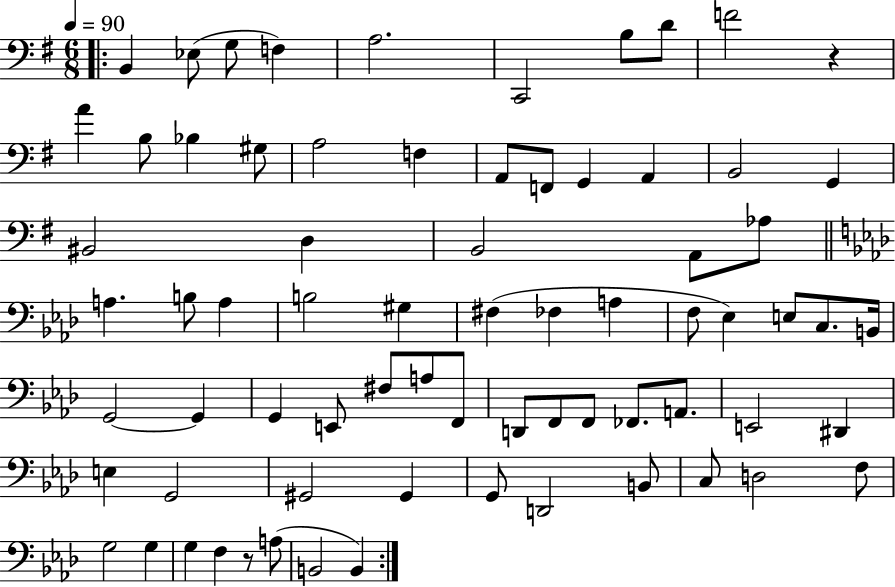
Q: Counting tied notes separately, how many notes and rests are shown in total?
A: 72